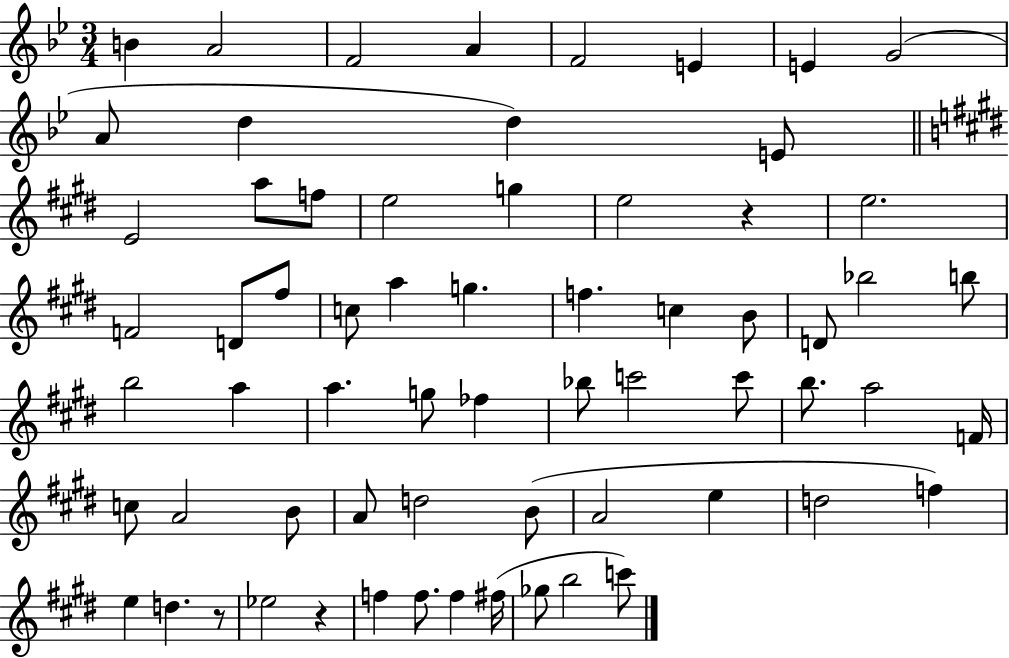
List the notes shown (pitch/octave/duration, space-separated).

B4/q A4/h F4/h A4/q F4/h E4/q E4/q G4/h A4/e D5/q D5/q E4/e E4/h A5/e F5/e E5/h G5/q E5/h R/q E5/h. F4/h D4/e F#5/e C5/e A5/q G5/q. F5/q. C5/q B4/e D4/e Bb5/h B5/e B5/h A5/q A5/q. G5/e Fb5/q Bb5/e C6/h C6/e B5/e. A5/h F4/s C5/e A4/h B4/e A4/e D5/h B4/e A4/h E5/q D5/h F5/q E5/q D5/q. R/e Eb5/h R/q F5/q F5/e. F5/q F#5/s Gb5/e B5/h C6/e